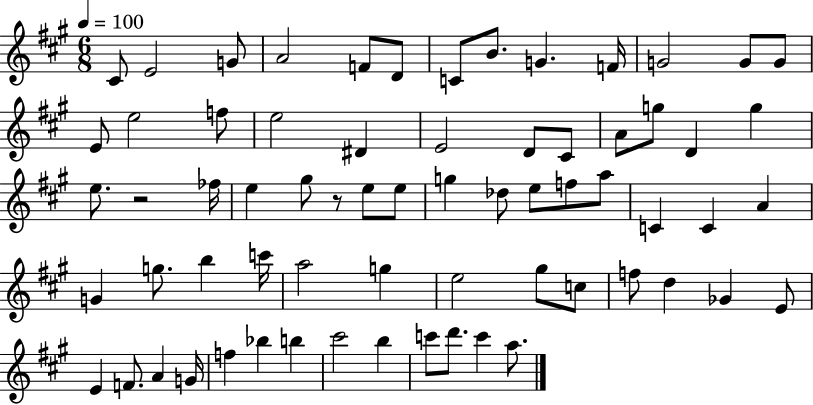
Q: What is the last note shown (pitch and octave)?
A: A5